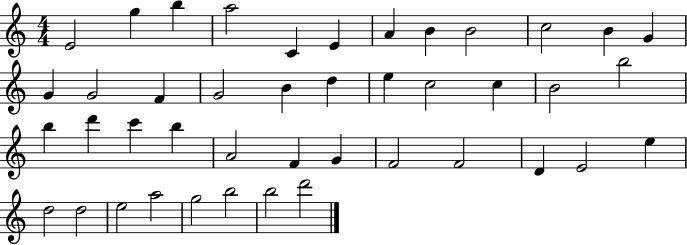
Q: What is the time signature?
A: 4/4